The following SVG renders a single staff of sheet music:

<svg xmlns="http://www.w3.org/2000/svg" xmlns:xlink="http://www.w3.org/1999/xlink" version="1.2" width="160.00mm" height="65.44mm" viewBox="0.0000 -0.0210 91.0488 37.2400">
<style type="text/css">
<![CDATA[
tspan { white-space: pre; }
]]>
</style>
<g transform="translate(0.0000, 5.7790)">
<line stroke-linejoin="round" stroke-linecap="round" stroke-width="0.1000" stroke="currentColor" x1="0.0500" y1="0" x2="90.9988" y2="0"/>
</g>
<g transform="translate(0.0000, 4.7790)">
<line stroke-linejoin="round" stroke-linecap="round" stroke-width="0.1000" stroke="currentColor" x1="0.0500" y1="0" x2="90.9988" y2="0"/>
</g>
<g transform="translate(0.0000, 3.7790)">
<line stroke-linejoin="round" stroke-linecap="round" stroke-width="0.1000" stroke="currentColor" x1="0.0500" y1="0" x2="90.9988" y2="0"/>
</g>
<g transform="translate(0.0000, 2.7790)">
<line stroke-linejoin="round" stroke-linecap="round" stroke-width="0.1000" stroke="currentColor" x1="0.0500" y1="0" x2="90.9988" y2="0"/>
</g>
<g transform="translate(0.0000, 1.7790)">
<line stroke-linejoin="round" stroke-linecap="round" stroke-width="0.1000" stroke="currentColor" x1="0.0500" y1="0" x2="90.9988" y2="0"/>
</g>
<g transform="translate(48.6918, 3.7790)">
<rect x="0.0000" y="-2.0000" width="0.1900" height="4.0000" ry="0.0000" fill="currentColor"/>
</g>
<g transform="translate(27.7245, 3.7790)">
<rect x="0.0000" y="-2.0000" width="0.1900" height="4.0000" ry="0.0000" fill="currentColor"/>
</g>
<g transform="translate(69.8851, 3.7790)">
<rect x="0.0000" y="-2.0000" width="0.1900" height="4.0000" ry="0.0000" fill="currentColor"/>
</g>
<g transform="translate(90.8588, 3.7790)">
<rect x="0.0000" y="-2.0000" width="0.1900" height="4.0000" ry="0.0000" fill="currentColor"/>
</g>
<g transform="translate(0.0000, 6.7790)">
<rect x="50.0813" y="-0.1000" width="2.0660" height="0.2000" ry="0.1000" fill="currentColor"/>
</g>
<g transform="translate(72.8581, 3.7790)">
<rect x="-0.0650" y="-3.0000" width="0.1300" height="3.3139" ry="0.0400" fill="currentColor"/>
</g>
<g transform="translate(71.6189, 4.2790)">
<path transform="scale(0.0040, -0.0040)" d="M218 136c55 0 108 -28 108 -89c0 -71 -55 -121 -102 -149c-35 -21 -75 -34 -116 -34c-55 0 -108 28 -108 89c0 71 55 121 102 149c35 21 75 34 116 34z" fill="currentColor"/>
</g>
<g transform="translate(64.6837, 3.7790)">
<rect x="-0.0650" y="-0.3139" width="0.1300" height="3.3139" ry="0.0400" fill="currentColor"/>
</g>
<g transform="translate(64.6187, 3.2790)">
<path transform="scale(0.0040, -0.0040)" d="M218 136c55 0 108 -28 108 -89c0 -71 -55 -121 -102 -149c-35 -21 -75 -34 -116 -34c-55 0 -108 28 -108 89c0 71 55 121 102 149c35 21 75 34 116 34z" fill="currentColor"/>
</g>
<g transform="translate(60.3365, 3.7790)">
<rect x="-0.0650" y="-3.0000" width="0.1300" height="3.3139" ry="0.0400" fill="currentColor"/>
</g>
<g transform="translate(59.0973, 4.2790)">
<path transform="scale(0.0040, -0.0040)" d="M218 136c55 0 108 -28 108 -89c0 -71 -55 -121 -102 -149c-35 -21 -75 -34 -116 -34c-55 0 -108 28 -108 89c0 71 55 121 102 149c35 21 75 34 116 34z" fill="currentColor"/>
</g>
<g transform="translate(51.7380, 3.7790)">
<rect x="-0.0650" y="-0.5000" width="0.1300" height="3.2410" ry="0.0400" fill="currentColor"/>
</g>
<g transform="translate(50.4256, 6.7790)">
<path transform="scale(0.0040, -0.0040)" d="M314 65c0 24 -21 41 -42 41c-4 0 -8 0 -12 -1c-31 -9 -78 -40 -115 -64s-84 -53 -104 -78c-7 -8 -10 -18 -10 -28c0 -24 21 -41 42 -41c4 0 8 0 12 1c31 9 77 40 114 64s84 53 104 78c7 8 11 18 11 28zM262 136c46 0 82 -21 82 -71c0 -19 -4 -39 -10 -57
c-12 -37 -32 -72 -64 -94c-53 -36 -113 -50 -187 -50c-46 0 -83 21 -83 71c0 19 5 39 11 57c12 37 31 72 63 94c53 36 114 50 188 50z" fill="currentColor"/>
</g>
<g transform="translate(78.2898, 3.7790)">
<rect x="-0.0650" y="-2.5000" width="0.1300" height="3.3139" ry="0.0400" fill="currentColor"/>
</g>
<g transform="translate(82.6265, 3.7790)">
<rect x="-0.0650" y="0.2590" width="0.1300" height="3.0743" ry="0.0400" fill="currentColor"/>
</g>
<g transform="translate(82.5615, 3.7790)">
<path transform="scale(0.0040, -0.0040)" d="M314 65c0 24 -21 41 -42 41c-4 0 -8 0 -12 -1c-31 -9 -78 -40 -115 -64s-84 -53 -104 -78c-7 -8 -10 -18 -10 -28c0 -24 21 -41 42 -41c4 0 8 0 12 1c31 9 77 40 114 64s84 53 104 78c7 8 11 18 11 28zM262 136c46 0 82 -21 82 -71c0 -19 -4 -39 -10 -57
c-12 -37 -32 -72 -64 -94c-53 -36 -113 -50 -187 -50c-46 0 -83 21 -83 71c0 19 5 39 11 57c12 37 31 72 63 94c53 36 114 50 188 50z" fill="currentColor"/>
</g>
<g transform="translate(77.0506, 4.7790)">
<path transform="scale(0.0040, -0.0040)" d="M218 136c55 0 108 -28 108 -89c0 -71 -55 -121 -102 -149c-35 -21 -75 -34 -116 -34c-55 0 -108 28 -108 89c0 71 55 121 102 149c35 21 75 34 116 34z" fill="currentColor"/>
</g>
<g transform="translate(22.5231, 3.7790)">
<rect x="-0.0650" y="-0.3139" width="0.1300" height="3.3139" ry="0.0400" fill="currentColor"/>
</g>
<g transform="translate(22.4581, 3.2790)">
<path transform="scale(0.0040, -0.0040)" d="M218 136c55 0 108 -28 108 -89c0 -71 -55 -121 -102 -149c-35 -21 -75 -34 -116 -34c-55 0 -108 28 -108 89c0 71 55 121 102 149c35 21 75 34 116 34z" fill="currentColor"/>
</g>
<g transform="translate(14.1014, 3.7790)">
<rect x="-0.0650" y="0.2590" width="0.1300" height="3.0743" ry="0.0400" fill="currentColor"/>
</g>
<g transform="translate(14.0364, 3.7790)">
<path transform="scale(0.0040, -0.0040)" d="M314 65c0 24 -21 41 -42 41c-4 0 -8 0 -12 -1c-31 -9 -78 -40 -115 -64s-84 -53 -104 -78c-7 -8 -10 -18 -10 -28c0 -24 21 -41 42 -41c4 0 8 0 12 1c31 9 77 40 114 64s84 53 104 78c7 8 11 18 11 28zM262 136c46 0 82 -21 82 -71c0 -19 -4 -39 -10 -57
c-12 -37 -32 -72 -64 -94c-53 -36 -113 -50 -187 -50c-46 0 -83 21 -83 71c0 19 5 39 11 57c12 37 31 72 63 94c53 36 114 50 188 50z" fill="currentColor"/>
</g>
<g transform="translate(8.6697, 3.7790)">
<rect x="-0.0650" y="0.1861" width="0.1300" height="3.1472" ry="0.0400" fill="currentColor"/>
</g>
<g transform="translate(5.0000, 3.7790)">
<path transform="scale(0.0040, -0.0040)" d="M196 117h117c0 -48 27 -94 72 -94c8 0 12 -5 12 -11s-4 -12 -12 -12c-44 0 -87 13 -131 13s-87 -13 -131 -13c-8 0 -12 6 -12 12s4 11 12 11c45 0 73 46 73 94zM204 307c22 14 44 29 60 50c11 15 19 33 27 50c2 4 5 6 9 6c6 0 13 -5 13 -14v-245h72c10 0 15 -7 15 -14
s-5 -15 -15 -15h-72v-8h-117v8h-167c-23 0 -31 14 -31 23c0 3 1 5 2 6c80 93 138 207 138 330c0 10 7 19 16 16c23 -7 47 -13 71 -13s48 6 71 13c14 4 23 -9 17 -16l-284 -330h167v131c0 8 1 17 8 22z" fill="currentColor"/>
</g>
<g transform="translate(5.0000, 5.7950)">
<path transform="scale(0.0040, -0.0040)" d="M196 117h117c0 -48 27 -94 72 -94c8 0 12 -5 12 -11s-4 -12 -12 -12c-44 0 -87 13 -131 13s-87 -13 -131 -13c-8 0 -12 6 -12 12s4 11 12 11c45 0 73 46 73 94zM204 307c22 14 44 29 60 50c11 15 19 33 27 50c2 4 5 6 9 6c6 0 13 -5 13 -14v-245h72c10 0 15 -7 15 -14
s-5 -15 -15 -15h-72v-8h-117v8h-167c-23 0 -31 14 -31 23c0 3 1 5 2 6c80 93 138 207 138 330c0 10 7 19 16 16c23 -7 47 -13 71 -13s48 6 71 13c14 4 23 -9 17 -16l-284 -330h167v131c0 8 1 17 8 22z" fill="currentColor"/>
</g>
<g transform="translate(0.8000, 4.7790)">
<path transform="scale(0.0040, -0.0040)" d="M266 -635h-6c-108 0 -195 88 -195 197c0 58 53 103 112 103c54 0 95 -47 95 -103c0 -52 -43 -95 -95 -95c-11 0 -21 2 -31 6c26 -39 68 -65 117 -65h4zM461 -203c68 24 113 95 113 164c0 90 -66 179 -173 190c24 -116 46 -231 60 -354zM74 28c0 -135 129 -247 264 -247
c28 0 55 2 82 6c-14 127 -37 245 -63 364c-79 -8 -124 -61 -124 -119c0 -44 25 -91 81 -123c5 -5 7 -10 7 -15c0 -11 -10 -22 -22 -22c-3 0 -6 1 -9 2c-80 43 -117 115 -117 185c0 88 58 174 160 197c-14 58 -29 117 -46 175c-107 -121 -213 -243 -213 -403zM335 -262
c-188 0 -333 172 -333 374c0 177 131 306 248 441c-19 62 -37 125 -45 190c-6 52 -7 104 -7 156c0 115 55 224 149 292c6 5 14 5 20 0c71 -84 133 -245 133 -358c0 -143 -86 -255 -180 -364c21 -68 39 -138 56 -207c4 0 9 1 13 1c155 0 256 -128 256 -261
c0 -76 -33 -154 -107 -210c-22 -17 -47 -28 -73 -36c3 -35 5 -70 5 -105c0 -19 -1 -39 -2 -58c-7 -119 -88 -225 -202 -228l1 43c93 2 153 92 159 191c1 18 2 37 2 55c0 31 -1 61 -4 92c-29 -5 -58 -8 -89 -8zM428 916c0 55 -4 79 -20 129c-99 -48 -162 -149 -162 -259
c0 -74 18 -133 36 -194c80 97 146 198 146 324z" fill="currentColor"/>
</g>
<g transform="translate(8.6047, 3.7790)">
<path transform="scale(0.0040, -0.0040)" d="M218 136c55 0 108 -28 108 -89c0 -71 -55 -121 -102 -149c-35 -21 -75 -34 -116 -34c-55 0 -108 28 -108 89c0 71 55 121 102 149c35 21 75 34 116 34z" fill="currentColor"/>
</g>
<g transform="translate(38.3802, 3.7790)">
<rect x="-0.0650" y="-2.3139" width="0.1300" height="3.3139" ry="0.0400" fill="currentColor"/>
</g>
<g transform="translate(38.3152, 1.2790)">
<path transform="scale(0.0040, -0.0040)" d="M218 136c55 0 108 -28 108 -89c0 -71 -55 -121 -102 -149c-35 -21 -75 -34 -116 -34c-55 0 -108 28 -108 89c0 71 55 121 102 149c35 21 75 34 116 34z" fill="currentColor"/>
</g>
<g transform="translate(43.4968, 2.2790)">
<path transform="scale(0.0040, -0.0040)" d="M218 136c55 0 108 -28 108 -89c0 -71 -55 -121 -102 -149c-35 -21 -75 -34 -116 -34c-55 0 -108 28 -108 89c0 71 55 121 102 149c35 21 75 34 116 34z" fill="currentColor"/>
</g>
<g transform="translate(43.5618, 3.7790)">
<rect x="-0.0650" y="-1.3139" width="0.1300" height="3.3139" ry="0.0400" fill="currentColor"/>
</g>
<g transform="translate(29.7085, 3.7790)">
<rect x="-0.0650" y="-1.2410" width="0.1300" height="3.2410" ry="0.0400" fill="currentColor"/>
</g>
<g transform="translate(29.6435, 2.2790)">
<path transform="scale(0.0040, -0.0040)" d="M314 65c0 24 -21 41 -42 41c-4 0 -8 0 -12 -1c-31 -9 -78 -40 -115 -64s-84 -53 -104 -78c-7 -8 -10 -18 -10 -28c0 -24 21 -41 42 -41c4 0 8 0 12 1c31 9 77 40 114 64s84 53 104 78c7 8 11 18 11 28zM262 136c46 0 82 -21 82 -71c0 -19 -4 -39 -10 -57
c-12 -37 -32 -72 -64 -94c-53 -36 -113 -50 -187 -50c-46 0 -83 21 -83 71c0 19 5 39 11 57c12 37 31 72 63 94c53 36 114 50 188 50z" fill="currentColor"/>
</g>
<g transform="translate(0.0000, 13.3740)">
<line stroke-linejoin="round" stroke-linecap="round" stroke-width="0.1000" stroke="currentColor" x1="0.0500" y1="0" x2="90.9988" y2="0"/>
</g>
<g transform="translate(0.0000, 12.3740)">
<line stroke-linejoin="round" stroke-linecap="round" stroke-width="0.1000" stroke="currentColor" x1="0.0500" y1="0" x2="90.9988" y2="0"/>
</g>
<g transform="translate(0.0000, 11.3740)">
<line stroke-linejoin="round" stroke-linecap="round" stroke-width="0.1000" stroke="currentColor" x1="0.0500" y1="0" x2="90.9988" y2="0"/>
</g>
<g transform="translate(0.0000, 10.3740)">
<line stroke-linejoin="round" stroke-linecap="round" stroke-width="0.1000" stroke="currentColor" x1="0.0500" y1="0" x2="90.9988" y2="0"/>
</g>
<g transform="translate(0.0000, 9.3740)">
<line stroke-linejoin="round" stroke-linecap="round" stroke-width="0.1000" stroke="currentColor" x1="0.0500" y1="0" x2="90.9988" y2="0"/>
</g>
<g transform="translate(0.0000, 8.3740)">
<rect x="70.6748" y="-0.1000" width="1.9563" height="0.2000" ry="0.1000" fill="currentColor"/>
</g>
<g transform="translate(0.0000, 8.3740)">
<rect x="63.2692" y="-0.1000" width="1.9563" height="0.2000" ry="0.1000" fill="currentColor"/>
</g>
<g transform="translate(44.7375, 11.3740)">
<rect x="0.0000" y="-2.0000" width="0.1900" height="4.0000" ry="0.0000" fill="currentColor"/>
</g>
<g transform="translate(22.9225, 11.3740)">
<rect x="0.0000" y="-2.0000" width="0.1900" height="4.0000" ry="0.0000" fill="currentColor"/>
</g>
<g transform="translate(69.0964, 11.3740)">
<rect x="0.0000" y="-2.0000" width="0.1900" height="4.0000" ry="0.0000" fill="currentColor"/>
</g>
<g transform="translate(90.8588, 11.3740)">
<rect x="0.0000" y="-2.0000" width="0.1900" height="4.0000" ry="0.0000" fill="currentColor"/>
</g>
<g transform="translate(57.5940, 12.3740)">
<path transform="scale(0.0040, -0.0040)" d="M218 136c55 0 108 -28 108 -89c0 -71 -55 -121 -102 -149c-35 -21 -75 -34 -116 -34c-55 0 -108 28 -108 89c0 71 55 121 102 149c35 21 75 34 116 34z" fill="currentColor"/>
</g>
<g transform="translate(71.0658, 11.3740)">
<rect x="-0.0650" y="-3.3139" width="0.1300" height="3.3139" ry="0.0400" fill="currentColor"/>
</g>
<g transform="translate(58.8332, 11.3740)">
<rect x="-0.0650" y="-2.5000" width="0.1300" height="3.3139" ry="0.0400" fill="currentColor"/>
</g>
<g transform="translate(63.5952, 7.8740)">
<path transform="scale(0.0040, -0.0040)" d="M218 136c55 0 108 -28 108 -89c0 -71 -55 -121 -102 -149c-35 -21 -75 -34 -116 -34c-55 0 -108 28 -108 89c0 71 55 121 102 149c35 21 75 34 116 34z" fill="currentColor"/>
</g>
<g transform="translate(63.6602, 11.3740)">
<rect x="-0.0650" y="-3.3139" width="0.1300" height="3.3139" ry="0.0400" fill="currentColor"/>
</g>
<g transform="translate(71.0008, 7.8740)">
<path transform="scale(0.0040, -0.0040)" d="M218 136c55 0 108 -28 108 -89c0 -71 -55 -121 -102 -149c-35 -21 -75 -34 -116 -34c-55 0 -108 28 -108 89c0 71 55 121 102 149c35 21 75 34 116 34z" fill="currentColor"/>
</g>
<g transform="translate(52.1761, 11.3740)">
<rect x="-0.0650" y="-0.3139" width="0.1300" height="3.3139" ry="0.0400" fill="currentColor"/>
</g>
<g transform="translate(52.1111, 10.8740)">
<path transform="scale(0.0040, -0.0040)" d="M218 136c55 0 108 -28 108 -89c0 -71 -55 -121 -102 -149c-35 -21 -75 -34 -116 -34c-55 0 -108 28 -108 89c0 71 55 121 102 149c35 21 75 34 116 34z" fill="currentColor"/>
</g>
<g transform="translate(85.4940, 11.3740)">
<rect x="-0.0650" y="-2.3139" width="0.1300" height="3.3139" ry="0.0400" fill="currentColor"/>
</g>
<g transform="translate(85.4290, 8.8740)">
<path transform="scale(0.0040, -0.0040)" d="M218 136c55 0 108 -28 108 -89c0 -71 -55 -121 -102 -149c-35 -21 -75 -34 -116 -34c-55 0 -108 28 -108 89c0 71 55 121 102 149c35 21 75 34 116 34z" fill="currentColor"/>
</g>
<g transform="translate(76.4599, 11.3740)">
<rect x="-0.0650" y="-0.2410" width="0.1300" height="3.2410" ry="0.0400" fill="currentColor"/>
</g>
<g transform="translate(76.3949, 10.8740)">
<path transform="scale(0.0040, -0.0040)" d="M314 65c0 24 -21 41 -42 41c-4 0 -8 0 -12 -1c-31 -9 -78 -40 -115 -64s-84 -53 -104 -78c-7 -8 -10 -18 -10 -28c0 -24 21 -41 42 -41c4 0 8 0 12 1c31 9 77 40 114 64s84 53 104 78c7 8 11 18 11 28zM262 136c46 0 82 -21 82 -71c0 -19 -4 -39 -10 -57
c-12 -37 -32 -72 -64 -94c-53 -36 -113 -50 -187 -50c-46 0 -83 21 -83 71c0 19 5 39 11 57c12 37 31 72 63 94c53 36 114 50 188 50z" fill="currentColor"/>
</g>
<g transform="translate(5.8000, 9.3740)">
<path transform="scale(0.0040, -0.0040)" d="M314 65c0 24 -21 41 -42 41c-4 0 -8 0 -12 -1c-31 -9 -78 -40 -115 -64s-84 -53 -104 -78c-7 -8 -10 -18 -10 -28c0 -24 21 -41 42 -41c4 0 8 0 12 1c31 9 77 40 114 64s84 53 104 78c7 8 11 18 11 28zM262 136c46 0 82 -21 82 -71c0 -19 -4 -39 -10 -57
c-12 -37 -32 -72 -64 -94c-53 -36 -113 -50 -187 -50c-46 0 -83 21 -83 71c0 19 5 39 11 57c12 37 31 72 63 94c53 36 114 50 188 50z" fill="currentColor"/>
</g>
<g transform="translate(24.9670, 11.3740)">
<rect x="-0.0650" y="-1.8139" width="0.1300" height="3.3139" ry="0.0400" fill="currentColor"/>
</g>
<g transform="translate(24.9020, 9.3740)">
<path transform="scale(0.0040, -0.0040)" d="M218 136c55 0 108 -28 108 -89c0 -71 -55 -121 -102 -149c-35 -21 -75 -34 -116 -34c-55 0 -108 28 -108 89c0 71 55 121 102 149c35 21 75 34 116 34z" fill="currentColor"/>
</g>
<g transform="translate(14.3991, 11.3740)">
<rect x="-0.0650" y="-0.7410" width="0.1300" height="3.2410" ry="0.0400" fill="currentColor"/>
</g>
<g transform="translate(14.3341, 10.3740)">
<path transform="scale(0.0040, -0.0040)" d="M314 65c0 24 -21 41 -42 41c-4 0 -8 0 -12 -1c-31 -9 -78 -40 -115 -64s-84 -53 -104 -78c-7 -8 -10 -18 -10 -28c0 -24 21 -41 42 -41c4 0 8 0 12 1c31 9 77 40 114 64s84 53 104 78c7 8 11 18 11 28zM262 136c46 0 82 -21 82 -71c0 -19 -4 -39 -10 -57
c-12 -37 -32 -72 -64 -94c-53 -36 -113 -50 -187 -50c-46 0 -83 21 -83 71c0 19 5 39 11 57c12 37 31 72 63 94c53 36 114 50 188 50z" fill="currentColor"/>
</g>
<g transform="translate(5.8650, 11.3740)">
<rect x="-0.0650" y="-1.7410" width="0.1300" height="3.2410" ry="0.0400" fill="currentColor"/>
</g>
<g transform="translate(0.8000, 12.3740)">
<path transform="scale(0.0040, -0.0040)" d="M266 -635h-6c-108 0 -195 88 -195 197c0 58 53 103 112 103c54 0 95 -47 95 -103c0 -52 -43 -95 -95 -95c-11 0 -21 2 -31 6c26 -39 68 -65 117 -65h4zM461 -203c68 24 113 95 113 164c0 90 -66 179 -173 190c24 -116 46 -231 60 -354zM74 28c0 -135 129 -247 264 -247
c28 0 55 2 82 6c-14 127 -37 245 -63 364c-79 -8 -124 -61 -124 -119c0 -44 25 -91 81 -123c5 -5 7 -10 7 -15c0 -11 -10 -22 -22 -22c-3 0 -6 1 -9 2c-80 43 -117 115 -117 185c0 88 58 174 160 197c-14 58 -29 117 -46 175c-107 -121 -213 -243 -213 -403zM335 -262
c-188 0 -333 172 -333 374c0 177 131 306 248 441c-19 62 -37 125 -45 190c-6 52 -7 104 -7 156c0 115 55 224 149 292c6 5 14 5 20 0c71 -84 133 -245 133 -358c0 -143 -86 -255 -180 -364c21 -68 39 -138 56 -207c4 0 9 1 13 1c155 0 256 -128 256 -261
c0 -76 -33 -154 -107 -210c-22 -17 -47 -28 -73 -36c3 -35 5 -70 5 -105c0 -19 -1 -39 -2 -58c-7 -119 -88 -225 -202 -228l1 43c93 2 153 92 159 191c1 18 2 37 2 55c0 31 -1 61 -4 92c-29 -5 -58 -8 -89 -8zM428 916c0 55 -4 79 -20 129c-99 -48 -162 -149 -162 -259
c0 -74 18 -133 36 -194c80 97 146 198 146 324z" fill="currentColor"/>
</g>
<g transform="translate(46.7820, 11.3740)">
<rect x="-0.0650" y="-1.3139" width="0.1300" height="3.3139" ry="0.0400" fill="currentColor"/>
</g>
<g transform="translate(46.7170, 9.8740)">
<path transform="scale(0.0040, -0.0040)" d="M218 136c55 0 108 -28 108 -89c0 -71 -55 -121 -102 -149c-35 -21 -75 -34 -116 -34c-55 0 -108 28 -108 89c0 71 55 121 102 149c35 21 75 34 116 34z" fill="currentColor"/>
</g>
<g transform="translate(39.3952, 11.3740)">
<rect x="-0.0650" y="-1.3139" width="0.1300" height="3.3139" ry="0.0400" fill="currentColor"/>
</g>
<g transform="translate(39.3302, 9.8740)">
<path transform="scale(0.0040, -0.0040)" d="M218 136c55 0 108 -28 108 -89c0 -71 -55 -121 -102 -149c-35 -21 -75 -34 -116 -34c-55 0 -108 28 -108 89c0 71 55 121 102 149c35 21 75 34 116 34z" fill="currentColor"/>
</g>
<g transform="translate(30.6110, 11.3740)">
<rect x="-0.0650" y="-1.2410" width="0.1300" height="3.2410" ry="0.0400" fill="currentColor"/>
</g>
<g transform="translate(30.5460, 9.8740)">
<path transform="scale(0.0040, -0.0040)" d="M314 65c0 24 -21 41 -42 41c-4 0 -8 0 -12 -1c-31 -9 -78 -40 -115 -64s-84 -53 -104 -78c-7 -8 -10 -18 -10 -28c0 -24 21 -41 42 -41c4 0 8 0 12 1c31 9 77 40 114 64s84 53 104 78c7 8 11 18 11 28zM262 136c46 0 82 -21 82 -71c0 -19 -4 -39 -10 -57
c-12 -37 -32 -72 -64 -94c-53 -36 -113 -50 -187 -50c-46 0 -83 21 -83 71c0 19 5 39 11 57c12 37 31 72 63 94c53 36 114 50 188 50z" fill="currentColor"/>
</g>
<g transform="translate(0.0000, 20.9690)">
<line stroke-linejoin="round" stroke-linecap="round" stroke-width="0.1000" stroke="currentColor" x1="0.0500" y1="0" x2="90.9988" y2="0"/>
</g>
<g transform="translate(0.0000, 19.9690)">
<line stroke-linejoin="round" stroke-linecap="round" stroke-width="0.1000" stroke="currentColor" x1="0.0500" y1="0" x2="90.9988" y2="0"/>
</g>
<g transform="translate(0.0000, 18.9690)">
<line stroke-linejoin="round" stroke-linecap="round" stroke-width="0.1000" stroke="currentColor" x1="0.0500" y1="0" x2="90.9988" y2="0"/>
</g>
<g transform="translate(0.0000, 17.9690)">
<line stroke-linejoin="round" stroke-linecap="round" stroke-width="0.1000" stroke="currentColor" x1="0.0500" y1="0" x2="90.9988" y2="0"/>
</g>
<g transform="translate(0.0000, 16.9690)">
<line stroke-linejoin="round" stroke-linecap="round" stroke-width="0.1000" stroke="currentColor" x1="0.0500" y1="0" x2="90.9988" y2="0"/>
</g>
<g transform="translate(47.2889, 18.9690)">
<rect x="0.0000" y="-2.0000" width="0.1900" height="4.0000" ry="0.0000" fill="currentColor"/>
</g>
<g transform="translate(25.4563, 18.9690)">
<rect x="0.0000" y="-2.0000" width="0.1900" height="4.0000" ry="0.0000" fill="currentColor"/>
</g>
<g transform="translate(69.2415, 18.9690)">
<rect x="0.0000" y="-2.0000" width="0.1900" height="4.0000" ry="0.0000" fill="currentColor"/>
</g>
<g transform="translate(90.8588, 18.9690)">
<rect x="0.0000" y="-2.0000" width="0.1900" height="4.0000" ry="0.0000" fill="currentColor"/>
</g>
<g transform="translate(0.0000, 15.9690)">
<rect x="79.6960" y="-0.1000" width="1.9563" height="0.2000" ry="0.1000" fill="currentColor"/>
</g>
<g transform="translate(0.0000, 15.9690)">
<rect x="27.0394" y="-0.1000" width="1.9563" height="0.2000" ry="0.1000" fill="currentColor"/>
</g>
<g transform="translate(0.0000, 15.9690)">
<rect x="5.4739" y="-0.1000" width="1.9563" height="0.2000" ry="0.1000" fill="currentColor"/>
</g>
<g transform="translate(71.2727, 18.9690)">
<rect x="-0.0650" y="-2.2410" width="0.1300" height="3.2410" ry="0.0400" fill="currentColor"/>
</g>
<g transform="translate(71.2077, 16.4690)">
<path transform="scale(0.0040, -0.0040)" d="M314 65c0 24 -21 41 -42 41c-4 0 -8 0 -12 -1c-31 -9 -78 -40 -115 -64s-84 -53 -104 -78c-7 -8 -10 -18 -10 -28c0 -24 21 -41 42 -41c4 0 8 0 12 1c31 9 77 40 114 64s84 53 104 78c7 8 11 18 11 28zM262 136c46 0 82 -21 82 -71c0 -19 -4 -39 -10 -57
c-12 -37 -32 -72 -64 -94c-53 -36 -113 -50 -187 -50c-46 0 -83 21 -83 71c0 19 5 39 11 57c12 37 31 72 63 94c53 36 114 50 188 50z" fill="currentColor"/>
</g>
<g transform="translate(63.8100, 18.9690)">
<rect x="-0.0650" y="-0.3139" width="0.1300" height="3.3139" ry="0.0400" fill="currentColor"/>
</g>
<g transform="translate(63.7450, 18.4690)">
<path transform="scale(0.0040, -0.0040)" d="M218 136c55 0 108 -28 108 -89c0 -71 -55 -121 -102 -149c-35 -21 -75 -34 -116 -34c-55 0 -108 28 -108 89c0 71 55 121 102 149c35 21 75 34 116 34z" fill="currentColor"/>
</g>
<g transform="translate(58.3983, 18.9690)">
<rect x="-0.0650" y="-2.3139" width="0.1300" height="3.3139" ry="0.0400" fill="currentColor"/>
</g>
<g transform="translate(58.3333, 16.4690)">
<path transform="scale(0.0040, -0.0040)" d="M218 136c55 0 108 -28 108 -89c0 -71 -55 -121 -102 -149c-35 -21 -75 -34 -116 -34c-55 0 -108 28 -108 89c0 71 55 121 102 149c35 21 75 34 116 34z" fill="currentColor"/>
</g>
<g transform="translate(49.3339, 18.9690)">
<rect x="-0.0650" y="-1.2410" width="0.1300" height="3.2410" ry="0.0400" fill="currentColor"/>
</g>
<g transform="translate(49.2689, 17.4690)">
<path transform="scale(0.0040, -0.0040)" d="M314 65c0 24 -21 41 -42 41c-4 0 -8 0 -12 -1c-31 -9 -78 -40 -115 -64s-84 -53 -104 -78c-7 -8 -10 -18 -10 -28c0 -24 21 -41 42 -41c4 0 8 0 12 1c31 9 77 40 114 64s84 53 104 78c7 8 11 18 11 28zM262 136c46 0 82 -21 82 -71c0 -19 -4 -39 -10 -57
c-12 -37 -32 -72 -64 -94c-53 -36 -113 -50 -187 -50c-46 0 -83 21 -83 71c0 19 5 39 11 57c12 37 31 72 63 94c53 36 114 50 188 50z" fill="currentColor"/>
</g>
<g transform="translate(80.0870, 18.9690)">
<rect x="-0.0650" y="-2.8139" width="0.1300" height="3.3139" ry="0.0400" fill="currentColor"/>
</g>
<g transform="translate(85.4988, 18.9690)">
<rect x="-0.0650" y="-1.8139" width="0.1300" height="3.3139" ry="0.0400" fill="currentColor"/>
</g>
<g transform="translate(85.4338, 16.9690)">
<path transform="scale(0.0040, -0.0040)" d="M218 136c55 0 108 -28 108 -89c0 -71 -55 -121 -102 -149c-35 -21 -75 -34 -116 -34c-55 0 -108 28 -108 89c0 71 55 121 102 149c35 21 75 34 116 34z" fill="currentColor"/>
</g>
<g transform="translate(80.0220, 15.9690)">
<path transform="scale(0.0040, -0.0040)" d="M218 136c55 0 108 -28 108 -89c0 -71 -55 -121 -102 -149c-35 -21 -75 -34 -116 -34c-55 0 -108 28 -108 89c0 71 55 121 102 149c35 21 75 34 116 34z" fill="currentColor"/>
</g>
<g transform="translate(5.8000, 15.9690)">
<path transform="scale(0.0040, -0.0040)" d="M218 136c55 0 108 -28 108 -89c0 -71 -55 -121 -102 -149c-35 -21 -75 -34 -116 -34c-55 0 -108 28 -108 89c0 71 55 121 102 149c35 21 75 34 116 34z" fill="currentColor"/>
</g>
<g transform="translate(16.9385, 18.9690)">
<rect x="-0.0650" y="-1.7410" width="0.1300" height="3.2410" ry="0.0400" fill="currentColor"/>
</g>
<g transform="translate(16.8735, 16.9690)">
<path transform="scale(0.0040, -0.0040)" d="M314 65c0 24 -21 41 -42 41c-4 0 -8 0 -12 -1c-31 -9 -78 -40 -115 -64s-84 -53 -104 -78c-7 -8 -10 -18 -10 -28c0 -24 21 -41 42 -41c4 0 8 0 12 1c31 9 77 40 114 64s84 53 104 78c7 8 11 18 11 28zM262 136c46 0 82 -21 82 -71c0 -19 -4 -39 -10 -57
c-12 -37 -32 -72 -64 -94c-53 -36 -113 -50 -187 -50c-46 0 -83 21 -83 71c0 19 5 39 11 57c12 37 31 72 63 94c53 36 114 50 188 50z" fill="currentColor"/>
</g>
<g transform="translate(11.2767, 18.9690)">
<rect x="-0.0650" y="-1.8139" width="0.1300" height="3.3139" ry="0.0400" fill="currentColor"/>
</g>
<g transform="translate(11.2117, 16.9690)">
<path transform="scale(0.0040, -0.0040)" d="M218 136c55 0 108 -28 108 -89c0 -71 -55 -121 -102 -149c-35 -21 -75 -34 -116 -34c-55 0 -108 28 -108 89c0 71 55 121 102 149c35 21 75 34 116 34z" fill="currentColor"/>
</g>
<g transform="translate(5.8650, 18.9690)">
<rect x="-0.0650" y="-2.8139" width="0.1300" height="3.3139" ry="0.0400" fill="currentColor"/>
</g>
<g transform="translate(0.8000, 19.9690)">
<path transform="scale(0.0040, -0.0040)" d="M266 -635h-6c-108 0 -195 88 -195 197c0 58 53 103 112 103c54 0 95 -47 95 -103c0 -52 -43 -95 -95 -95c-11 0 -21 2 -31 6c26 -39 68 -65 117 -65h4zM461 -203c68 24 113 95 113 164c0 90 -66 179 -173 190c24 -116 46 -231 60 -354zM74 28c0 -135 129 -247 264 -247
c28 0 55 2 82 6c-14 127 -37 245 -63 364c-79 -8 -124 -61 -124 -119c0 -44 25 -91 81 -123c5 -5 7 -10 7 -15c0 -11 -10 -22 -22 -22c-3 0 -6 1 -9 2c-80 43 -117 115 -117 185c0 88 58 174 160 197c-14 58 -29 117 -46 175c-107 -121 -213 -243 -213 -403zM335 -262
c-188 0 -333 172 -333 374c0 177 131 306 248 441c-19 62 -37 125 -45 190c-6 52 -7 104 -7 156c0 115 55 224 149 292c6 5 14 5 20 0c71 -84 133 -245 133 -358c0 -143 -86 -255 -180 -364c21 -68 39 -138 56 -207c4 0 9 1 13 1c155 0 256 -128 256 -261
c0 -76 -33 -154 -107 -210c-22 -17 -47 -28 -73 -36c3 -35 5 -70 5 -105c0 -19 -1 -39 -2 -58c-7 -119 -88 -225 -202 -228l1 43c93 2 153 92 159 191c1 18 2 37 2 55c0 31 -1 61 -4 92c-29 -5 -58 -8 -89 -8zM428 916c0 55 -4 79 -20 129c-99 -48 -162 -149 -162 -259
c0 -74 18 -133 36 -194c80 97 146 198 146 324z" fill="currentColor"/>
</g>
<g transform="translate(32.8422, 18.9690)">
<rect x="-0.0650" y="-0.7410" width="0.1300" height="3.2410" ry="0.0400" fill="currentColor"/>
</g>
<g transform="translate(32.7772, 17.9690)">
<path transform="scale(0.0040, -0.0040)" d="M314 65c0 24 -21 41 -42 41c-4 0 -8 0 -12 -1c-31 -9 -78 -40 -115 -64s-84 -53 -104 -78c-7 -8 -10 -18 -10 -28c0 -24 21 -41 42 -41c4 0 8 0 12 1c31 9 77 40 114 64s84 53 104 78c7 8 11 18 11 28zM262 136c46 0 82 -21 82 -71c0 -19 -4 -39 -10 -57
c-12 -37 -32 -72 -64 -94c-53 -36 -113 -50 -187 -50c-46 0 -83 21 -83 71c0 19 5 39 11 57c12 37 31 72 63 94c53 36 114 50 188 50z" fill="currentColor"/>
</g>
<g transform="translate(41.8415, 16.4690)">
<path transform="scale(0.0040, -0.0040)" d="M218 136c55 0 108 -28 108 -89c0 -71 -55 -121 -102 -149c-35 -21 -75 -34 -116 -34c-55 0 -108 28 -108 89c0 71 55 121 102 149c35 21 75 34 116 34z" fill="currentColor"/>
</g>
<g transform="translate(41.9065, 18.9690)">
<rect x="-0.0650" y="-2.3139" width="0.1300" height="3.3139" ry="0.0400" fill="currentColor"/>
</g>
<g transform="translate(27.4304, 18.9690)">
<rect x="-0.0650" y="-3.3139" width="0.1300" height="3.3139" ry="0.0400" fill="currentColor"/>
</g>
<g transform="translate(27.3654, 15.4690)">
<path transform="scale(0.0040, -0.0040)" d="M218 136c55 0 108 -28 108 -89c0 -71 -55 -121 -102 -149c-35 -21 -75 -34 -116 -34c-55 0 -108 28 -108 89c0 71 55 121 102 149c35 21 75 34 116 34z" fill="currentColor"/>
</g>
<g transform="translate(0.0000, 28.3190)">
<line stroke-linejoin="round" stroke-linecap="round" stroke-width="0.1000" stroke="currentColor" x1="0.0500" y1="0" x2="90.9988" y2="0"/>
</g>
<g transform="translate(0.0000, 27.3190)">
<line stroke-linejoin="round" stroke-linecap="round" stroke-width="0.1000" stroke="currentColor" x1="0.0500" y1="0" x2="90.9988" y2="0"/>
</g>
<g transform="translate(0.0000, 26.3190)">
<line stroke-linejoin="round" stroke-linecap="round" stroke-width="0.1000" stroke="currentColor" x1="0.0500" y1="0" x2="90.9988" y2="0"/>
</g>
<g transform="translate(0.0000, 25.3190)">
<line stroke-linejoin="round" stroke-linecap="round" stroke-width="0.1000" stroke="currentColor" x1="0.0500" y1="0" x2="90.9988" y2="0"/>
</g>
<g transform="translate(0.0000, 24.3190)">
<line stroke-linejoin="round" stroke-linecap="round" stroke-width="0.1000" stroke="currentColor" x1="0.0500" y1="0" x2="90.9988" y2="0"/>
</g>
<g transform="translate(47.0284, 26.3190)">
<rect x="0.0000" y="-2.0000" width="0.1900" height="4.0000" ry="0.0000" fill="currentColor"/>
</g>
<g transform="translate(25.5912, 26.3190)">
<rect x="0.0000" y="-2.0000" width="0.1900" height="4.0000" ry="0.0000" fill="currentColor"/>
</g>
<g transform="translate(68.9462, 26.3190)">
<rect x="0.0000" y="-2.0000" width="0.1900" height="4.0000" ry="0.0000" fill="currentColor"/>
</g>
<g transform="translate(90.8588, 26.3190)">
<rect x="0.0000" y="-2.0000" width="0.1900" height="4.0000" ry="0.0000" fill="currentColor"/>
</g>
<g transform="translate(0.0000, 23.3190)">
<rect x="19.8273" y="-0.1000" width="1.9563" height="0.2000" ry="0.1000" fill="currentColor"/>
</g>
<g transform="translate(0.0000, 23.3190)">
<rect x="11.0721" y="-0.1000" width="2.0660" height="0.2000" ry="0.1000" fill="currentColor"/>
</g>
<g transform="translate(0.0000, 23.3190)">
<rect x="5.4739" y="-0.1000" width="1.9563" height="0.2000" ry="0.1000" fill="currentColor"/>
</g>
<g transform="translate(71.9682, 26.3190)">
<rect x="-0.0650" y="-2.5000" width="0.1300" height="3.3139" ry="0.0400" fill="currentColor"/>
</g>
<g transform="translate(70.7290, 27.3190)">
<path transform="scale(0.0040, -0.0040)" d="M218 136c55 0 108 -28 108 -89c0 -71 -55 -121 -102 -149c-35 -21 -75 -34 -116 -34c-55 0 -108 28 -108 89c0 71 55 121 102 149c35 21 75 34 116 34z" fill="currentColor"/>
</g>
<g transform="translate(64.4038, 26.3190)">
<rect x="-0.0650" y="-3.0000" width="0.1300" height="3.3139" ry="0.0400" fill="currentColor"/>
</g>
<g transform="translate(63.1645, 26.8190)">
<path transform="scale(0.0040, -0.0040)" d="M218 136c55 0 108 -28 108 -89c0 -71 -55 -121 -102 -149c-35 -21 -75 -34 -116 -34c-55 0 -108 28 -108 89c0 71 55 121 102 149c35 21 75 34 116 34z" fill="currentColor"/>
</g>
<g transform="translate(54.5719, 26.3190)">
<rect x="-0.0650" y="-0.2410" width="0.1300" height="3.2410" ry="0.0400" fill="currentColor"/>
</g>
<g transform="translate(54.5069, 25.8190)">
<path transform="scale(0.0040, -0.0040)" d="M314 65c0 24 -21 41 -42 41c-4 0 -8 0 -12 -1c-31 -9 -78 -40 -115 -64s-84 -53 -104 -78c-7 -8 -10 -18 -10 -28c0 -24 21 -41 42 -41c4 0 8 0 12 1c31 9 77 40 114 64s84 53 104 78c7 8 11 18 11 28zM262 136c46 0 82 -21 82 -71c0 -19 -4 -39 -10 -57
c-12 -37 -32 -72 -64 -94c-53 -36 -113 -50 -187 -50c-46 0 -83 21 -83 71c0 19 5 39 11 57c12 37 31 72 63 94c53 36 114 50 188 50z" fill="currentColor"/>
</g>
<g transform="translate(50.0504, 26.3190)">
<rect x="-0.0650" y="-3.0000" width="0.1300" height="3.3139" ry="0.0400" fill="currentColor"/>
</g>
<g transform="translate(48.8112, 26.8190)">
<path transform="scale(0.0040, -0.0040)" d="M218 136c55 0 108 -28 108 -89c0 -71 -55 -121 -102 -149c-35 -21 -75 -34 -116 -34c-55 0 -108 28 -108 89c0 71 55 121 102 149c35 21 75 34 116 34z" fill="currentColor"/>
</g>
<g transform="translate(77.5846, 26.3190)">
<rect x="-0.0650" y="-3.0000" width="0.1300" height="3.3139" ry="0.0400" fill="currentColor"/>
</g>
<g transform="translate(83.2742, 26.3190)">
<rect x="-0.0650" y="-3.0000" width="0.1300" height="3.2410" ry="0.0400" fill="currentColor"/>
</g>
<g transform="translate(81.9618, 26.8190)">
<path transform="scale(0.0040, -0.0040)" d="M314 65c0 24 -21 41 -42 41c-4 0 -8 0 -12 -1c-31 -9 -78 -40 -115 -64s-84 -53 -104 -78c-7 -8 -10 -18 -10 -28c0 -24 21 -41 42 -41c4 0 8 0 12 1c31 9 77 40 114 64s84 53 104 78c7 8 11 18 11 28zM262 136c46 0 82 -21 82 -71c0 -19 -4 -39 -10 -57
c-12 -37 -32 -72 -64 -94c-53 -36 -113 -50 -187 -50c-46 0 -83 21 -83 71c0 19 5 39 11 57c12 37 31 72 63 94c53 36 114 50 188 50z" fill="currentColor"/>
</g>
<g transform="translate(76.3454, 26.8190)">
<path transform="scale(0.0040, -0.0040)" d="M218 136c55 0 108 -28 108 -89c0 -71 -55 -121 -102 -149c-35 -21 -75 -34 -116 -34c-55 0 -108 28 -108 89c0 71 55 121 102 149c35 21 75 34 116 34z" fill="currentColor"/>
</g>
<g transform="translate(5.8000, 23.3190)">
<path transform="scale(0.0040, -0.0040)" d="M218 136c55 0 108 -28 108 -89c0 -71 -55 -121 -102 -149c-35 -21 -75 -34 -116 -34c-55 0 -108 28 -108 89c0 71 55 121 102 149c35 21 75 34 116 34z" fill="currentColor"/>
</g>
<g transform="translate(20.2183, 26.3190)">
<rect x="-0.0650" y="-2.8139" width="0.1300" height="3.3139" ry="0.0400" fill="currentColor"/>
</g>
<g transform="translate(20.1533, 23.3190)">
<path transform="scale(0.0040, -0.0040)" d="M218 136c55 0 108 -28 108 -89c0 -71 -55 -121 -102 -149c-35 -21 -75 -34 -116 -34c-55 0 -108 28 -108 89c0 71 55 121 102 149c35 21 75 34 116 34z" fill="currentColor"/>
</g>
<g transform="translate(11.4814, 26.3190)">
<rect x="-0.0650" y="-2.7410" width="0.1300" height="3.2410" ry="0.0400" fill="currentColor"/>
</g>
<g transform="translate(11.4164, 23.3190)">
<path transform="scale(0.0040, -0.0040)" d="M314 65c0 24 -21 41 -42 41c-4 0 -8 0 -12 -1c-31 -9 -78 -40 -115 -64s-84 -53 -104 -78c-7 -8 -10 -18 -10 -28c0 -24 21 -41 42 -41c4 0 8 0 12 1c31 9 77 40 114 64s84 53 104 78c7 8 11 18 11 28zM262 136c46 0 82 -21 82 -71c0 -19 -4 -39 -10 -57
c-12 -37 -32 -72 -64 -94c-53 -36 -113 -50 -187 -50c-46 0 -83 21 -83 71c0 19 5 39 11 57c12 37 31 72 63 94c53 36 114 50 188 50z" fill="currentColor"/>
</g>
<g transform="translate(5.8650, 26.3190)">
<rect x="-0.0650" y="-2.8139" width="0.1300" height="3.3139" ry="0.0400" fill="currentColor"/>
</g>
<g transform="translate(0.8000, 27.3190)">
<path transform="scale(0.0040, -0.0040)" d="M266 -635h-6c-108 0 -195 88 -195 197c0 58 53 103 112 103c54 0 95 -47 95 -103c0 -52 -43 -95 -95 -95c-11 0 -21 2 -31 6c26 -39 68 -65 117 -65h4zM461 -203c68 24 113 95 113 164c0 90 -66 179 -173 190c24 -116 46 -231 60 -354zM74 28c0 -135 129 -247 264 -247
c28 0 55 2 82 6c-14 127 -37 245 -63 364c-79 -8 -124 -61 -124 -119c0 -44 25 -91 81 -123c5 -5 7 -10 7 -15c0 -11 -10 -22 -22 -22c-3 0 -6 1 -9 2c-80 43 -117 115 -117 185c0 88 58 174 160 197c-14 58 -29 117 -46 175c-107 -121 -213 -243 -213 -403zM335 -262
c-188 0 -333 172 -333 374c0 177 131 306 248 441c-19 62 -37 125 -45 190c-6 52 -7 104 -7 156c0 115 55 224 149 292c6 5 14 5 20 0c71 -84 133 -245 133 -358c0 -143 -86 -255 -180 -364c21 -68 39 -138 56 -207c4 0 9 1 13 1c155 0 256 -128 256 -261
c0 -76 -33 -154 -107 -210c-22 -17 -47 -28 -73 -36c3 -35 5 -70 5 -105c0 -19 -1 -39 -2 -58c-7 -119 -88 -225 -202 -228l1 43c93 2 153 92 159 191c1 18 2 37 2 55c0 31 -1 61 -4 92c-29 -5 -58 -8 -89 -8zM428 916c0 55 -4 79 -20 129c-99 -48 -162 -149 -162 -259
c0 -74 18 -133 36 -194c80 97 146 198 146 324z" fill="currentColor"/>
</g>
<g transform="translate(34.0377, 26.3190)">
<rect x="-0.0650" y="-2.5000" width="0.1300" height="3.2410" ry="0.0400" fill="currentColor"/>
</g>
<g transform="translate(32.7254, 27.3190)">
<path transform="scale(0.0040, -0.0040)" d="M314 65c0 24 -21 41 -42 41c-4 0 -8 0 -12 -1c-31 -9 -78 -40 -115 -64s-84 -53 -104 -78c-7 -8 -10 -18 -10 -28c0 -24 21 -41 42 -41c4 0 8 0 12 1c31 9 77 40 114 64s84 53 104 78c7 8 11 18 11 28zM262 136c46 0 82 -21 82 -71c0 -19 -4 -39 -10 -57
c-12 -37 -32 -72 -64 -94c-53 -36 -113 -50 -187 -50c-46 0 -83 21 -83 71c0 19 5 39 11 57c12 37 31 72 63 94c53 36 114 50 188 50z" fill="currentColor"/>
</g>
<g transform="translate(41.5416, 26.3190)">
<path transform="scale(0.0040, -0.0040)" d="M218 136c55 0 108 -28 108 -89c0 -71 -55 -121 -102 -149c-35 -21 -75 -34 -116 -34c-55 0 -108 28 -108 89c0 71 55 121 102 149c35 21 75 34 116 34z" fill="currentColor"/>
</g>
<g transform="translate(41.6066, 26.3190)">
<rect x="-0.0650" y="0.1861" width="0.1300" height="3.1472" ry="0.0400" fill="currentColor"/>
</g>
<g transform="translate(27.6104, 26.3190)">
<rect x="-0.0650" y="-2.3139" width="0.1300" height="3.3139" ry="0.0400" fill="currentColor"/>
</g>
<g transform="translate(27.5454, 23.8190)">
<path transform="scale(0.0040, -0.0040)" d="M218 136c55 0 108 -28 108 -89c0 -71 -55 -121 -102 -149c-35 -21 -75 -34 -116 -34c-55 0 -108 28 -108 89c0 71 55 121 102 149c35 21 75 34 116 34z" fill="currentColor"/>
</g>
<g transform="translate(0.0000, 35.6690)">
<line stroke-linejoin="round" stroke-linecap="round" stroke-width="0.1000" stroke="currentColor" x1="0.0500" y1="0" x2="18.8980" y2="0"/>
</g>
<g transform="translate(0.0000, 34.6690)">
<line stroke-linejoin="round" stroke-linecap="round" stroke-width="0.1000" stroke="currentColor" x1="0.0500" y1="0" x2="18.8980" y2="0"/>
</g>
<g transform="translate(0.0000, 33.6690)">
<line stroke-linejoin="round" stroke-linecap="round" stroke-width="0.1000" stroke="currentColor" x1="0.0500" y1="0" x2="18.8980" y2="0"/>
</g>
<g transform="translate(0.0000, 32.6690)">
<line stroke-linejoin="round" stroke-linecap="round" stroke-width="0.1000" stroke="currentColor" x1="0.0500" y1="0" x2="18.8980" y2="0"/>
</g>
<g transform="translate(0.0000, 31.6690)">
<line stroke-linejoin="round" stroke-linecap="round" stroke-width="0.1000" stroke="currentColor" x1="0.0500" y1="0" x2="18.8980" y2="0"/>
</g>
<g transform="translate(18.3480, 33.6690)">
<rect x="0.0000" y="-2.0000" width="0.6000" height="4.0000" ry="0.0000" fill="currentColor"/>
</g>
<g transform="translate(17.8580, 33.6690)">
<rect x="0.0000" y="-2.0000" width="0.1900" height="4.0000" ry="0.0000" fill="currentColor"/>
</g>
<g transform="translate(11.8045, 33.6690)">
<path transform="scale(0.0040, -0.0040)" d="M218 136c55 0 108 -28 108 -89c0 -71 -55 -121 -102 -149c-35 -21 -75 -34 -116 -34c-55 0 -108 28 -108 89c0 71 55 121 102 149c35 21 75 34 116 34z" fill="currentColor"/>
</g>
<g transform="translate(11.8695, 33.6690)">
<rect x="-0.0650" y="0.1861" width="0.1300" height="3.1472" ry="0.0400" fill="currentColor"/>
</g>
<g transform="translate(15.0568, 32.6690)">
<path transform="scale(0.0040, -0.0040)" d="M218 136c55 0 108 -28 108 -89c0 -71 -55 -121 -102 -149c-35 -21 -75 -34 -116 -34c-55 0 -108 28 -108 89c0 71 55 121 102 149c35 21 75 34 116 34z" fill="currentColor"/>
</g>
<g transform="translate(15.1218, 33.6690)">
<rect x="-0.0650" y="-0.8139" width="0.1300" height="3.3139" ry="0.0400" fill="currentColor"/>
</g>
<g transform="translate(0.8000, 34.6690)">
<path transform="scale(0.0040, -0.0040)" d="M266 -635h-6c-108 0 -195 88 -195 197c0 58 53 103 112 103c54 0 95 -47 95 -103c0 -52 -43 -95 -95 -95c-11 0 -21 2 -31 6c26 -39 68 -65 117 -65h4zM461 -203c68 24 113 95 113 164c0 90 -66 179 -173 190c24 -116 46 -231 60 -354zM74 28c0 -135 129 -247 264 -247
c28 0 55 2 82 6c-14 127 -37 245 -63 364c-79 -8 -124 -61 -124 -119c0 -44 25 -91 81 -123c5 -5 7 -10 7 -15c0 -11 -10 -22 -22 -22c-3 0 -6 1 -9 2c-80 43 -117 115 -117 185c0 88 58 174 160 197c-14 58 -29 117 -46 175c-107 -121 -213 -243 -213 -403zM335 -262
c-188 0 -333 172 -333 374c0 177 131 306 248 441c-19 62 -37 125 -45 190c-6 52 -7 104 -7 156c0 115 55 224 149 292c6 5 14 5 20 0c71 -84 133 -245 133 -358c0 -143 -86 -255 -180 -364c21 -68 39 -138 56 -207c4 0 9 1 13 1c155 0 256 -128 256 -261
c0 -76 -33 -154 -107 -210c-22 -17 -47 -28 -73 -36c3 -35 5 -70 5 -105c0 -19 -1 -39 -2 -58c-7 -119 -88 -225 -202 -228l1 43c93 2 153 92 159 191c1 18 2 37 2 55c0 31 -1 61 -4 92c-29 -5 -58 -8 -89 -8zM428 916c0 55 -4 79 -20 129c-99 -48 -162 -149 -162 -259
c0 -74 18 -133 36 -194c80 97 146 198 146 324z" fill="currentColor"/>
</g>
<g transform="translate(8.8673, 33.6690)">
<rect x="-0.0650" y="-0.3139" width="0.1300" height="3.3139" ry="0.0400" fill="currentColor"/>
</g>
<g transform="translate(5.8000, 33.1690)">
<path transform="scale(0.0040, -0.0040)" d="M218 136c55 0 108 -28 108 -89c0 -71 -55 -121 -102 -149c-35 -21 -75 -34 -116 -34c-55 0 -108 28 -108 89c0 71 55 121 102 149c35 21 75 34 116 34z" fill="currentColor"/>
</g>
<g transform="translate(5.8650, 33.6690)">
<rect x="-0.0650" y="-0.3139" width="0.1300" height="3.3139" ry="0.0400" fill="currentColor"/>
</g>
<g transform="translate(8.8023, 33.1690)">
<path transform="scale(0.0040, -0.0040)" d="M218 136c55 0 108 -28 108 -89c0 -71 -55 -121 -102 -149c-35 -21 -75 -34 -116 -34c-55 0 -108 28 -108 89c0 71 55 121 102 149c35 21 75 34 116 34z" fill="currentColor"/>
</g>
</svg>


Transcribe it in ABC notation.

X:1
T:
M:4/4
L:1/8
K:C
B2 B4 c2 | e4 g2 e2 | C4 A2 c2 | A2 G2 B4 |
f4 d4 | f2 e4 e2 | e2 c2 G2 b2 | b2 c4 g2 |
a2 f2 f4 | b2 d4 g2 | e4 g2 c2 | g4 a2 f2 |
a2 a4 a2 | g2 G4 B2 | A2 c4 A2 | G2 A2 A4 |
c2 c2 B2 d2 |]